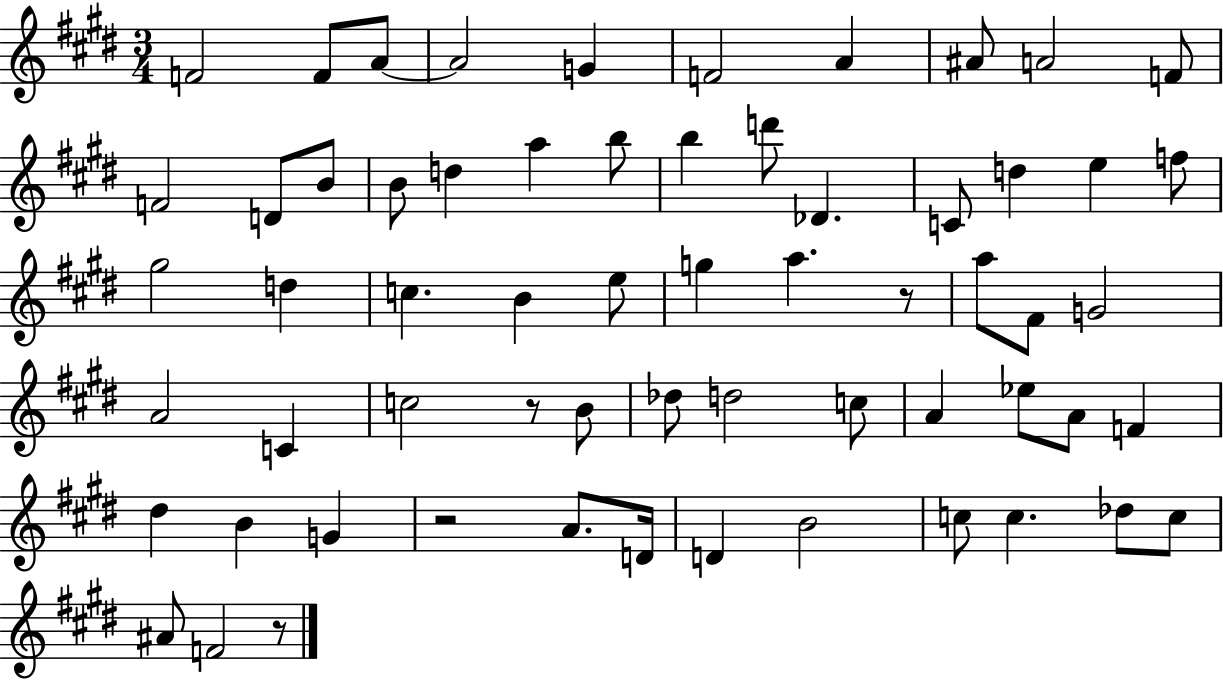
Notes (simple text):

F4/h F4/e A4/e A4/h G4/q F4/h A4/q A#4/e A4/h F4/e F4/h D4/e B4/e B4/e D5/q A5/q B5/e B5/q D6/e Db4/q. C4/e D5/q E5/q F5/e G#5/h D5/q C5/q. B4/q E5/e G5/q A5/q. R/e A5/e F#4/e G4/h A4/h C4/q C5/h R/e B4/e Db5/e D5/h C5/e A4/q Eb5/e A4/e F4/q D#5/q B4/q G4/q R/h A4/e. D4/s D4/q B4/h C5/e C5/q. Db5/e C5/e A#4/e F4/h R/e